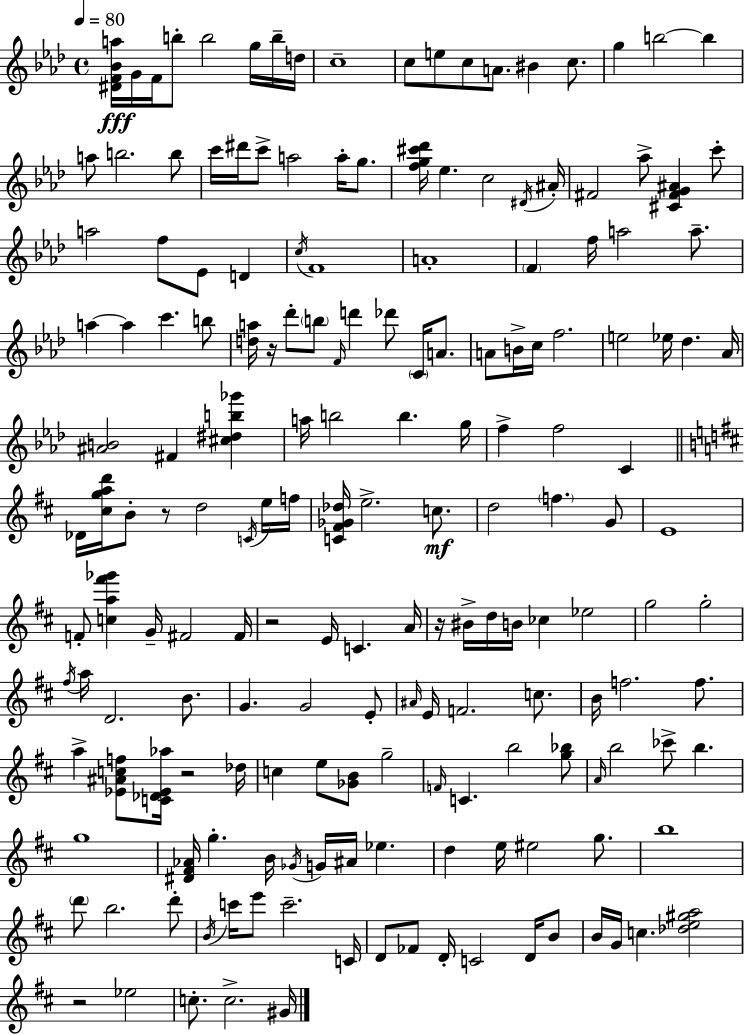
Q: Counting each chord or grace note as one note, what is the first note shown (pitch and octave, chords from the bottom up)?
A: [D#4,F4,Bb4,A5]